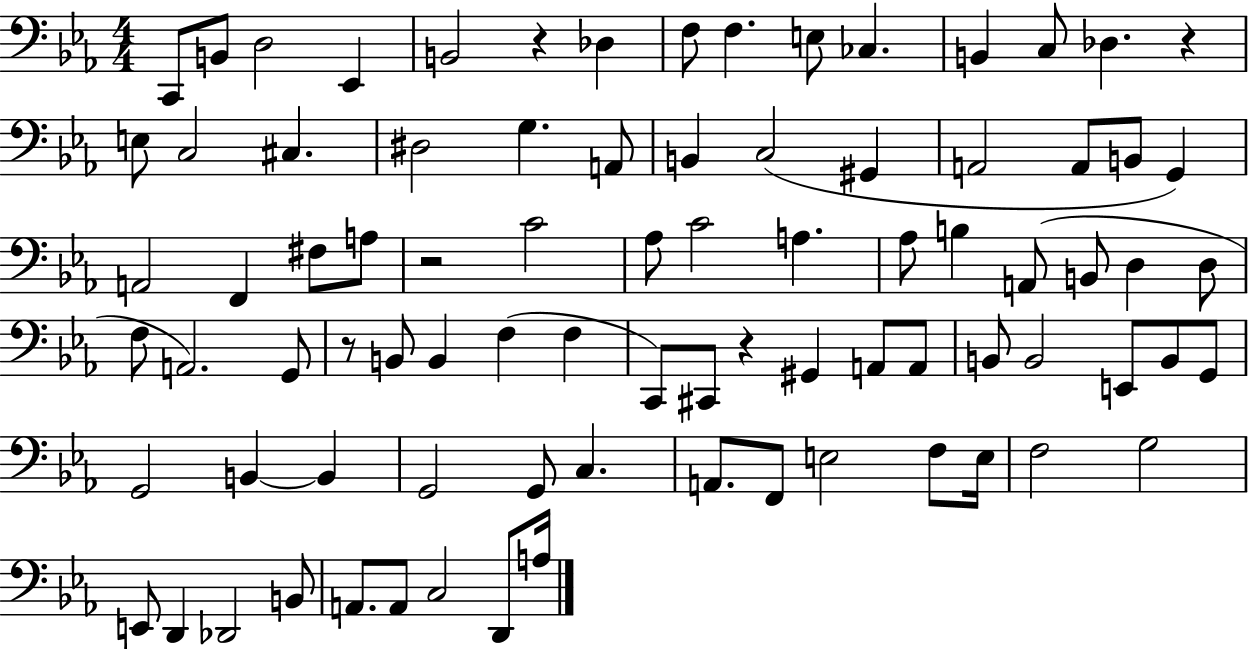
C2/e B2/e D3/h Eb2/q B2/h R/q Db3/q F3/e F3/q. E3/e Cb3/q. B2/q C3/e Db3/q. R/q E3/e C3/h C#3/q. D#3/h G3/q. A2/e B2/q C3/h G#2/q A2/h A2/e B2/e G2/q A2/h F2/q F#3/e A3/e R/h C4/h Ab3/e C4/h A3/q. Ab3/e B3/q A2/e B2/e D3/q D3/e F3/e A2/h. G2/e R/e B2/e B2/q F3/q F3/q C2/e C#2/e R/q G#2/q A2/e A2/e B2/e B2/h E2/e B2/e G2/e G2/h B2/q B2/q G2/h G2/e C3/q. A2/e. F2/e E3/h F3/e E3/s F3/h G3/h E2/e D2/q Db2/h B2/e A2/e. A2/e C3/h D2/e A3/s